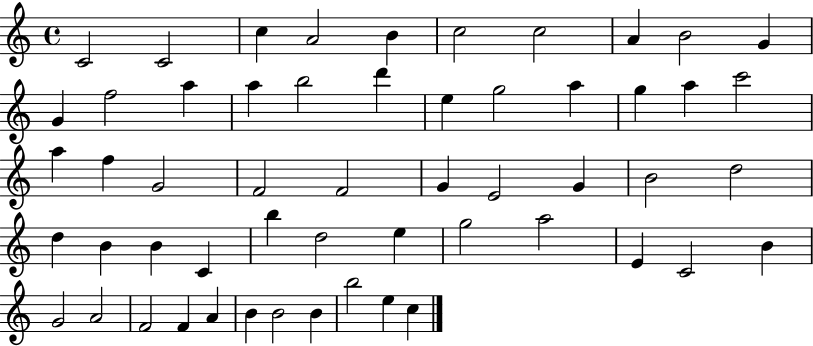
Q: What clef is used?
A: treble